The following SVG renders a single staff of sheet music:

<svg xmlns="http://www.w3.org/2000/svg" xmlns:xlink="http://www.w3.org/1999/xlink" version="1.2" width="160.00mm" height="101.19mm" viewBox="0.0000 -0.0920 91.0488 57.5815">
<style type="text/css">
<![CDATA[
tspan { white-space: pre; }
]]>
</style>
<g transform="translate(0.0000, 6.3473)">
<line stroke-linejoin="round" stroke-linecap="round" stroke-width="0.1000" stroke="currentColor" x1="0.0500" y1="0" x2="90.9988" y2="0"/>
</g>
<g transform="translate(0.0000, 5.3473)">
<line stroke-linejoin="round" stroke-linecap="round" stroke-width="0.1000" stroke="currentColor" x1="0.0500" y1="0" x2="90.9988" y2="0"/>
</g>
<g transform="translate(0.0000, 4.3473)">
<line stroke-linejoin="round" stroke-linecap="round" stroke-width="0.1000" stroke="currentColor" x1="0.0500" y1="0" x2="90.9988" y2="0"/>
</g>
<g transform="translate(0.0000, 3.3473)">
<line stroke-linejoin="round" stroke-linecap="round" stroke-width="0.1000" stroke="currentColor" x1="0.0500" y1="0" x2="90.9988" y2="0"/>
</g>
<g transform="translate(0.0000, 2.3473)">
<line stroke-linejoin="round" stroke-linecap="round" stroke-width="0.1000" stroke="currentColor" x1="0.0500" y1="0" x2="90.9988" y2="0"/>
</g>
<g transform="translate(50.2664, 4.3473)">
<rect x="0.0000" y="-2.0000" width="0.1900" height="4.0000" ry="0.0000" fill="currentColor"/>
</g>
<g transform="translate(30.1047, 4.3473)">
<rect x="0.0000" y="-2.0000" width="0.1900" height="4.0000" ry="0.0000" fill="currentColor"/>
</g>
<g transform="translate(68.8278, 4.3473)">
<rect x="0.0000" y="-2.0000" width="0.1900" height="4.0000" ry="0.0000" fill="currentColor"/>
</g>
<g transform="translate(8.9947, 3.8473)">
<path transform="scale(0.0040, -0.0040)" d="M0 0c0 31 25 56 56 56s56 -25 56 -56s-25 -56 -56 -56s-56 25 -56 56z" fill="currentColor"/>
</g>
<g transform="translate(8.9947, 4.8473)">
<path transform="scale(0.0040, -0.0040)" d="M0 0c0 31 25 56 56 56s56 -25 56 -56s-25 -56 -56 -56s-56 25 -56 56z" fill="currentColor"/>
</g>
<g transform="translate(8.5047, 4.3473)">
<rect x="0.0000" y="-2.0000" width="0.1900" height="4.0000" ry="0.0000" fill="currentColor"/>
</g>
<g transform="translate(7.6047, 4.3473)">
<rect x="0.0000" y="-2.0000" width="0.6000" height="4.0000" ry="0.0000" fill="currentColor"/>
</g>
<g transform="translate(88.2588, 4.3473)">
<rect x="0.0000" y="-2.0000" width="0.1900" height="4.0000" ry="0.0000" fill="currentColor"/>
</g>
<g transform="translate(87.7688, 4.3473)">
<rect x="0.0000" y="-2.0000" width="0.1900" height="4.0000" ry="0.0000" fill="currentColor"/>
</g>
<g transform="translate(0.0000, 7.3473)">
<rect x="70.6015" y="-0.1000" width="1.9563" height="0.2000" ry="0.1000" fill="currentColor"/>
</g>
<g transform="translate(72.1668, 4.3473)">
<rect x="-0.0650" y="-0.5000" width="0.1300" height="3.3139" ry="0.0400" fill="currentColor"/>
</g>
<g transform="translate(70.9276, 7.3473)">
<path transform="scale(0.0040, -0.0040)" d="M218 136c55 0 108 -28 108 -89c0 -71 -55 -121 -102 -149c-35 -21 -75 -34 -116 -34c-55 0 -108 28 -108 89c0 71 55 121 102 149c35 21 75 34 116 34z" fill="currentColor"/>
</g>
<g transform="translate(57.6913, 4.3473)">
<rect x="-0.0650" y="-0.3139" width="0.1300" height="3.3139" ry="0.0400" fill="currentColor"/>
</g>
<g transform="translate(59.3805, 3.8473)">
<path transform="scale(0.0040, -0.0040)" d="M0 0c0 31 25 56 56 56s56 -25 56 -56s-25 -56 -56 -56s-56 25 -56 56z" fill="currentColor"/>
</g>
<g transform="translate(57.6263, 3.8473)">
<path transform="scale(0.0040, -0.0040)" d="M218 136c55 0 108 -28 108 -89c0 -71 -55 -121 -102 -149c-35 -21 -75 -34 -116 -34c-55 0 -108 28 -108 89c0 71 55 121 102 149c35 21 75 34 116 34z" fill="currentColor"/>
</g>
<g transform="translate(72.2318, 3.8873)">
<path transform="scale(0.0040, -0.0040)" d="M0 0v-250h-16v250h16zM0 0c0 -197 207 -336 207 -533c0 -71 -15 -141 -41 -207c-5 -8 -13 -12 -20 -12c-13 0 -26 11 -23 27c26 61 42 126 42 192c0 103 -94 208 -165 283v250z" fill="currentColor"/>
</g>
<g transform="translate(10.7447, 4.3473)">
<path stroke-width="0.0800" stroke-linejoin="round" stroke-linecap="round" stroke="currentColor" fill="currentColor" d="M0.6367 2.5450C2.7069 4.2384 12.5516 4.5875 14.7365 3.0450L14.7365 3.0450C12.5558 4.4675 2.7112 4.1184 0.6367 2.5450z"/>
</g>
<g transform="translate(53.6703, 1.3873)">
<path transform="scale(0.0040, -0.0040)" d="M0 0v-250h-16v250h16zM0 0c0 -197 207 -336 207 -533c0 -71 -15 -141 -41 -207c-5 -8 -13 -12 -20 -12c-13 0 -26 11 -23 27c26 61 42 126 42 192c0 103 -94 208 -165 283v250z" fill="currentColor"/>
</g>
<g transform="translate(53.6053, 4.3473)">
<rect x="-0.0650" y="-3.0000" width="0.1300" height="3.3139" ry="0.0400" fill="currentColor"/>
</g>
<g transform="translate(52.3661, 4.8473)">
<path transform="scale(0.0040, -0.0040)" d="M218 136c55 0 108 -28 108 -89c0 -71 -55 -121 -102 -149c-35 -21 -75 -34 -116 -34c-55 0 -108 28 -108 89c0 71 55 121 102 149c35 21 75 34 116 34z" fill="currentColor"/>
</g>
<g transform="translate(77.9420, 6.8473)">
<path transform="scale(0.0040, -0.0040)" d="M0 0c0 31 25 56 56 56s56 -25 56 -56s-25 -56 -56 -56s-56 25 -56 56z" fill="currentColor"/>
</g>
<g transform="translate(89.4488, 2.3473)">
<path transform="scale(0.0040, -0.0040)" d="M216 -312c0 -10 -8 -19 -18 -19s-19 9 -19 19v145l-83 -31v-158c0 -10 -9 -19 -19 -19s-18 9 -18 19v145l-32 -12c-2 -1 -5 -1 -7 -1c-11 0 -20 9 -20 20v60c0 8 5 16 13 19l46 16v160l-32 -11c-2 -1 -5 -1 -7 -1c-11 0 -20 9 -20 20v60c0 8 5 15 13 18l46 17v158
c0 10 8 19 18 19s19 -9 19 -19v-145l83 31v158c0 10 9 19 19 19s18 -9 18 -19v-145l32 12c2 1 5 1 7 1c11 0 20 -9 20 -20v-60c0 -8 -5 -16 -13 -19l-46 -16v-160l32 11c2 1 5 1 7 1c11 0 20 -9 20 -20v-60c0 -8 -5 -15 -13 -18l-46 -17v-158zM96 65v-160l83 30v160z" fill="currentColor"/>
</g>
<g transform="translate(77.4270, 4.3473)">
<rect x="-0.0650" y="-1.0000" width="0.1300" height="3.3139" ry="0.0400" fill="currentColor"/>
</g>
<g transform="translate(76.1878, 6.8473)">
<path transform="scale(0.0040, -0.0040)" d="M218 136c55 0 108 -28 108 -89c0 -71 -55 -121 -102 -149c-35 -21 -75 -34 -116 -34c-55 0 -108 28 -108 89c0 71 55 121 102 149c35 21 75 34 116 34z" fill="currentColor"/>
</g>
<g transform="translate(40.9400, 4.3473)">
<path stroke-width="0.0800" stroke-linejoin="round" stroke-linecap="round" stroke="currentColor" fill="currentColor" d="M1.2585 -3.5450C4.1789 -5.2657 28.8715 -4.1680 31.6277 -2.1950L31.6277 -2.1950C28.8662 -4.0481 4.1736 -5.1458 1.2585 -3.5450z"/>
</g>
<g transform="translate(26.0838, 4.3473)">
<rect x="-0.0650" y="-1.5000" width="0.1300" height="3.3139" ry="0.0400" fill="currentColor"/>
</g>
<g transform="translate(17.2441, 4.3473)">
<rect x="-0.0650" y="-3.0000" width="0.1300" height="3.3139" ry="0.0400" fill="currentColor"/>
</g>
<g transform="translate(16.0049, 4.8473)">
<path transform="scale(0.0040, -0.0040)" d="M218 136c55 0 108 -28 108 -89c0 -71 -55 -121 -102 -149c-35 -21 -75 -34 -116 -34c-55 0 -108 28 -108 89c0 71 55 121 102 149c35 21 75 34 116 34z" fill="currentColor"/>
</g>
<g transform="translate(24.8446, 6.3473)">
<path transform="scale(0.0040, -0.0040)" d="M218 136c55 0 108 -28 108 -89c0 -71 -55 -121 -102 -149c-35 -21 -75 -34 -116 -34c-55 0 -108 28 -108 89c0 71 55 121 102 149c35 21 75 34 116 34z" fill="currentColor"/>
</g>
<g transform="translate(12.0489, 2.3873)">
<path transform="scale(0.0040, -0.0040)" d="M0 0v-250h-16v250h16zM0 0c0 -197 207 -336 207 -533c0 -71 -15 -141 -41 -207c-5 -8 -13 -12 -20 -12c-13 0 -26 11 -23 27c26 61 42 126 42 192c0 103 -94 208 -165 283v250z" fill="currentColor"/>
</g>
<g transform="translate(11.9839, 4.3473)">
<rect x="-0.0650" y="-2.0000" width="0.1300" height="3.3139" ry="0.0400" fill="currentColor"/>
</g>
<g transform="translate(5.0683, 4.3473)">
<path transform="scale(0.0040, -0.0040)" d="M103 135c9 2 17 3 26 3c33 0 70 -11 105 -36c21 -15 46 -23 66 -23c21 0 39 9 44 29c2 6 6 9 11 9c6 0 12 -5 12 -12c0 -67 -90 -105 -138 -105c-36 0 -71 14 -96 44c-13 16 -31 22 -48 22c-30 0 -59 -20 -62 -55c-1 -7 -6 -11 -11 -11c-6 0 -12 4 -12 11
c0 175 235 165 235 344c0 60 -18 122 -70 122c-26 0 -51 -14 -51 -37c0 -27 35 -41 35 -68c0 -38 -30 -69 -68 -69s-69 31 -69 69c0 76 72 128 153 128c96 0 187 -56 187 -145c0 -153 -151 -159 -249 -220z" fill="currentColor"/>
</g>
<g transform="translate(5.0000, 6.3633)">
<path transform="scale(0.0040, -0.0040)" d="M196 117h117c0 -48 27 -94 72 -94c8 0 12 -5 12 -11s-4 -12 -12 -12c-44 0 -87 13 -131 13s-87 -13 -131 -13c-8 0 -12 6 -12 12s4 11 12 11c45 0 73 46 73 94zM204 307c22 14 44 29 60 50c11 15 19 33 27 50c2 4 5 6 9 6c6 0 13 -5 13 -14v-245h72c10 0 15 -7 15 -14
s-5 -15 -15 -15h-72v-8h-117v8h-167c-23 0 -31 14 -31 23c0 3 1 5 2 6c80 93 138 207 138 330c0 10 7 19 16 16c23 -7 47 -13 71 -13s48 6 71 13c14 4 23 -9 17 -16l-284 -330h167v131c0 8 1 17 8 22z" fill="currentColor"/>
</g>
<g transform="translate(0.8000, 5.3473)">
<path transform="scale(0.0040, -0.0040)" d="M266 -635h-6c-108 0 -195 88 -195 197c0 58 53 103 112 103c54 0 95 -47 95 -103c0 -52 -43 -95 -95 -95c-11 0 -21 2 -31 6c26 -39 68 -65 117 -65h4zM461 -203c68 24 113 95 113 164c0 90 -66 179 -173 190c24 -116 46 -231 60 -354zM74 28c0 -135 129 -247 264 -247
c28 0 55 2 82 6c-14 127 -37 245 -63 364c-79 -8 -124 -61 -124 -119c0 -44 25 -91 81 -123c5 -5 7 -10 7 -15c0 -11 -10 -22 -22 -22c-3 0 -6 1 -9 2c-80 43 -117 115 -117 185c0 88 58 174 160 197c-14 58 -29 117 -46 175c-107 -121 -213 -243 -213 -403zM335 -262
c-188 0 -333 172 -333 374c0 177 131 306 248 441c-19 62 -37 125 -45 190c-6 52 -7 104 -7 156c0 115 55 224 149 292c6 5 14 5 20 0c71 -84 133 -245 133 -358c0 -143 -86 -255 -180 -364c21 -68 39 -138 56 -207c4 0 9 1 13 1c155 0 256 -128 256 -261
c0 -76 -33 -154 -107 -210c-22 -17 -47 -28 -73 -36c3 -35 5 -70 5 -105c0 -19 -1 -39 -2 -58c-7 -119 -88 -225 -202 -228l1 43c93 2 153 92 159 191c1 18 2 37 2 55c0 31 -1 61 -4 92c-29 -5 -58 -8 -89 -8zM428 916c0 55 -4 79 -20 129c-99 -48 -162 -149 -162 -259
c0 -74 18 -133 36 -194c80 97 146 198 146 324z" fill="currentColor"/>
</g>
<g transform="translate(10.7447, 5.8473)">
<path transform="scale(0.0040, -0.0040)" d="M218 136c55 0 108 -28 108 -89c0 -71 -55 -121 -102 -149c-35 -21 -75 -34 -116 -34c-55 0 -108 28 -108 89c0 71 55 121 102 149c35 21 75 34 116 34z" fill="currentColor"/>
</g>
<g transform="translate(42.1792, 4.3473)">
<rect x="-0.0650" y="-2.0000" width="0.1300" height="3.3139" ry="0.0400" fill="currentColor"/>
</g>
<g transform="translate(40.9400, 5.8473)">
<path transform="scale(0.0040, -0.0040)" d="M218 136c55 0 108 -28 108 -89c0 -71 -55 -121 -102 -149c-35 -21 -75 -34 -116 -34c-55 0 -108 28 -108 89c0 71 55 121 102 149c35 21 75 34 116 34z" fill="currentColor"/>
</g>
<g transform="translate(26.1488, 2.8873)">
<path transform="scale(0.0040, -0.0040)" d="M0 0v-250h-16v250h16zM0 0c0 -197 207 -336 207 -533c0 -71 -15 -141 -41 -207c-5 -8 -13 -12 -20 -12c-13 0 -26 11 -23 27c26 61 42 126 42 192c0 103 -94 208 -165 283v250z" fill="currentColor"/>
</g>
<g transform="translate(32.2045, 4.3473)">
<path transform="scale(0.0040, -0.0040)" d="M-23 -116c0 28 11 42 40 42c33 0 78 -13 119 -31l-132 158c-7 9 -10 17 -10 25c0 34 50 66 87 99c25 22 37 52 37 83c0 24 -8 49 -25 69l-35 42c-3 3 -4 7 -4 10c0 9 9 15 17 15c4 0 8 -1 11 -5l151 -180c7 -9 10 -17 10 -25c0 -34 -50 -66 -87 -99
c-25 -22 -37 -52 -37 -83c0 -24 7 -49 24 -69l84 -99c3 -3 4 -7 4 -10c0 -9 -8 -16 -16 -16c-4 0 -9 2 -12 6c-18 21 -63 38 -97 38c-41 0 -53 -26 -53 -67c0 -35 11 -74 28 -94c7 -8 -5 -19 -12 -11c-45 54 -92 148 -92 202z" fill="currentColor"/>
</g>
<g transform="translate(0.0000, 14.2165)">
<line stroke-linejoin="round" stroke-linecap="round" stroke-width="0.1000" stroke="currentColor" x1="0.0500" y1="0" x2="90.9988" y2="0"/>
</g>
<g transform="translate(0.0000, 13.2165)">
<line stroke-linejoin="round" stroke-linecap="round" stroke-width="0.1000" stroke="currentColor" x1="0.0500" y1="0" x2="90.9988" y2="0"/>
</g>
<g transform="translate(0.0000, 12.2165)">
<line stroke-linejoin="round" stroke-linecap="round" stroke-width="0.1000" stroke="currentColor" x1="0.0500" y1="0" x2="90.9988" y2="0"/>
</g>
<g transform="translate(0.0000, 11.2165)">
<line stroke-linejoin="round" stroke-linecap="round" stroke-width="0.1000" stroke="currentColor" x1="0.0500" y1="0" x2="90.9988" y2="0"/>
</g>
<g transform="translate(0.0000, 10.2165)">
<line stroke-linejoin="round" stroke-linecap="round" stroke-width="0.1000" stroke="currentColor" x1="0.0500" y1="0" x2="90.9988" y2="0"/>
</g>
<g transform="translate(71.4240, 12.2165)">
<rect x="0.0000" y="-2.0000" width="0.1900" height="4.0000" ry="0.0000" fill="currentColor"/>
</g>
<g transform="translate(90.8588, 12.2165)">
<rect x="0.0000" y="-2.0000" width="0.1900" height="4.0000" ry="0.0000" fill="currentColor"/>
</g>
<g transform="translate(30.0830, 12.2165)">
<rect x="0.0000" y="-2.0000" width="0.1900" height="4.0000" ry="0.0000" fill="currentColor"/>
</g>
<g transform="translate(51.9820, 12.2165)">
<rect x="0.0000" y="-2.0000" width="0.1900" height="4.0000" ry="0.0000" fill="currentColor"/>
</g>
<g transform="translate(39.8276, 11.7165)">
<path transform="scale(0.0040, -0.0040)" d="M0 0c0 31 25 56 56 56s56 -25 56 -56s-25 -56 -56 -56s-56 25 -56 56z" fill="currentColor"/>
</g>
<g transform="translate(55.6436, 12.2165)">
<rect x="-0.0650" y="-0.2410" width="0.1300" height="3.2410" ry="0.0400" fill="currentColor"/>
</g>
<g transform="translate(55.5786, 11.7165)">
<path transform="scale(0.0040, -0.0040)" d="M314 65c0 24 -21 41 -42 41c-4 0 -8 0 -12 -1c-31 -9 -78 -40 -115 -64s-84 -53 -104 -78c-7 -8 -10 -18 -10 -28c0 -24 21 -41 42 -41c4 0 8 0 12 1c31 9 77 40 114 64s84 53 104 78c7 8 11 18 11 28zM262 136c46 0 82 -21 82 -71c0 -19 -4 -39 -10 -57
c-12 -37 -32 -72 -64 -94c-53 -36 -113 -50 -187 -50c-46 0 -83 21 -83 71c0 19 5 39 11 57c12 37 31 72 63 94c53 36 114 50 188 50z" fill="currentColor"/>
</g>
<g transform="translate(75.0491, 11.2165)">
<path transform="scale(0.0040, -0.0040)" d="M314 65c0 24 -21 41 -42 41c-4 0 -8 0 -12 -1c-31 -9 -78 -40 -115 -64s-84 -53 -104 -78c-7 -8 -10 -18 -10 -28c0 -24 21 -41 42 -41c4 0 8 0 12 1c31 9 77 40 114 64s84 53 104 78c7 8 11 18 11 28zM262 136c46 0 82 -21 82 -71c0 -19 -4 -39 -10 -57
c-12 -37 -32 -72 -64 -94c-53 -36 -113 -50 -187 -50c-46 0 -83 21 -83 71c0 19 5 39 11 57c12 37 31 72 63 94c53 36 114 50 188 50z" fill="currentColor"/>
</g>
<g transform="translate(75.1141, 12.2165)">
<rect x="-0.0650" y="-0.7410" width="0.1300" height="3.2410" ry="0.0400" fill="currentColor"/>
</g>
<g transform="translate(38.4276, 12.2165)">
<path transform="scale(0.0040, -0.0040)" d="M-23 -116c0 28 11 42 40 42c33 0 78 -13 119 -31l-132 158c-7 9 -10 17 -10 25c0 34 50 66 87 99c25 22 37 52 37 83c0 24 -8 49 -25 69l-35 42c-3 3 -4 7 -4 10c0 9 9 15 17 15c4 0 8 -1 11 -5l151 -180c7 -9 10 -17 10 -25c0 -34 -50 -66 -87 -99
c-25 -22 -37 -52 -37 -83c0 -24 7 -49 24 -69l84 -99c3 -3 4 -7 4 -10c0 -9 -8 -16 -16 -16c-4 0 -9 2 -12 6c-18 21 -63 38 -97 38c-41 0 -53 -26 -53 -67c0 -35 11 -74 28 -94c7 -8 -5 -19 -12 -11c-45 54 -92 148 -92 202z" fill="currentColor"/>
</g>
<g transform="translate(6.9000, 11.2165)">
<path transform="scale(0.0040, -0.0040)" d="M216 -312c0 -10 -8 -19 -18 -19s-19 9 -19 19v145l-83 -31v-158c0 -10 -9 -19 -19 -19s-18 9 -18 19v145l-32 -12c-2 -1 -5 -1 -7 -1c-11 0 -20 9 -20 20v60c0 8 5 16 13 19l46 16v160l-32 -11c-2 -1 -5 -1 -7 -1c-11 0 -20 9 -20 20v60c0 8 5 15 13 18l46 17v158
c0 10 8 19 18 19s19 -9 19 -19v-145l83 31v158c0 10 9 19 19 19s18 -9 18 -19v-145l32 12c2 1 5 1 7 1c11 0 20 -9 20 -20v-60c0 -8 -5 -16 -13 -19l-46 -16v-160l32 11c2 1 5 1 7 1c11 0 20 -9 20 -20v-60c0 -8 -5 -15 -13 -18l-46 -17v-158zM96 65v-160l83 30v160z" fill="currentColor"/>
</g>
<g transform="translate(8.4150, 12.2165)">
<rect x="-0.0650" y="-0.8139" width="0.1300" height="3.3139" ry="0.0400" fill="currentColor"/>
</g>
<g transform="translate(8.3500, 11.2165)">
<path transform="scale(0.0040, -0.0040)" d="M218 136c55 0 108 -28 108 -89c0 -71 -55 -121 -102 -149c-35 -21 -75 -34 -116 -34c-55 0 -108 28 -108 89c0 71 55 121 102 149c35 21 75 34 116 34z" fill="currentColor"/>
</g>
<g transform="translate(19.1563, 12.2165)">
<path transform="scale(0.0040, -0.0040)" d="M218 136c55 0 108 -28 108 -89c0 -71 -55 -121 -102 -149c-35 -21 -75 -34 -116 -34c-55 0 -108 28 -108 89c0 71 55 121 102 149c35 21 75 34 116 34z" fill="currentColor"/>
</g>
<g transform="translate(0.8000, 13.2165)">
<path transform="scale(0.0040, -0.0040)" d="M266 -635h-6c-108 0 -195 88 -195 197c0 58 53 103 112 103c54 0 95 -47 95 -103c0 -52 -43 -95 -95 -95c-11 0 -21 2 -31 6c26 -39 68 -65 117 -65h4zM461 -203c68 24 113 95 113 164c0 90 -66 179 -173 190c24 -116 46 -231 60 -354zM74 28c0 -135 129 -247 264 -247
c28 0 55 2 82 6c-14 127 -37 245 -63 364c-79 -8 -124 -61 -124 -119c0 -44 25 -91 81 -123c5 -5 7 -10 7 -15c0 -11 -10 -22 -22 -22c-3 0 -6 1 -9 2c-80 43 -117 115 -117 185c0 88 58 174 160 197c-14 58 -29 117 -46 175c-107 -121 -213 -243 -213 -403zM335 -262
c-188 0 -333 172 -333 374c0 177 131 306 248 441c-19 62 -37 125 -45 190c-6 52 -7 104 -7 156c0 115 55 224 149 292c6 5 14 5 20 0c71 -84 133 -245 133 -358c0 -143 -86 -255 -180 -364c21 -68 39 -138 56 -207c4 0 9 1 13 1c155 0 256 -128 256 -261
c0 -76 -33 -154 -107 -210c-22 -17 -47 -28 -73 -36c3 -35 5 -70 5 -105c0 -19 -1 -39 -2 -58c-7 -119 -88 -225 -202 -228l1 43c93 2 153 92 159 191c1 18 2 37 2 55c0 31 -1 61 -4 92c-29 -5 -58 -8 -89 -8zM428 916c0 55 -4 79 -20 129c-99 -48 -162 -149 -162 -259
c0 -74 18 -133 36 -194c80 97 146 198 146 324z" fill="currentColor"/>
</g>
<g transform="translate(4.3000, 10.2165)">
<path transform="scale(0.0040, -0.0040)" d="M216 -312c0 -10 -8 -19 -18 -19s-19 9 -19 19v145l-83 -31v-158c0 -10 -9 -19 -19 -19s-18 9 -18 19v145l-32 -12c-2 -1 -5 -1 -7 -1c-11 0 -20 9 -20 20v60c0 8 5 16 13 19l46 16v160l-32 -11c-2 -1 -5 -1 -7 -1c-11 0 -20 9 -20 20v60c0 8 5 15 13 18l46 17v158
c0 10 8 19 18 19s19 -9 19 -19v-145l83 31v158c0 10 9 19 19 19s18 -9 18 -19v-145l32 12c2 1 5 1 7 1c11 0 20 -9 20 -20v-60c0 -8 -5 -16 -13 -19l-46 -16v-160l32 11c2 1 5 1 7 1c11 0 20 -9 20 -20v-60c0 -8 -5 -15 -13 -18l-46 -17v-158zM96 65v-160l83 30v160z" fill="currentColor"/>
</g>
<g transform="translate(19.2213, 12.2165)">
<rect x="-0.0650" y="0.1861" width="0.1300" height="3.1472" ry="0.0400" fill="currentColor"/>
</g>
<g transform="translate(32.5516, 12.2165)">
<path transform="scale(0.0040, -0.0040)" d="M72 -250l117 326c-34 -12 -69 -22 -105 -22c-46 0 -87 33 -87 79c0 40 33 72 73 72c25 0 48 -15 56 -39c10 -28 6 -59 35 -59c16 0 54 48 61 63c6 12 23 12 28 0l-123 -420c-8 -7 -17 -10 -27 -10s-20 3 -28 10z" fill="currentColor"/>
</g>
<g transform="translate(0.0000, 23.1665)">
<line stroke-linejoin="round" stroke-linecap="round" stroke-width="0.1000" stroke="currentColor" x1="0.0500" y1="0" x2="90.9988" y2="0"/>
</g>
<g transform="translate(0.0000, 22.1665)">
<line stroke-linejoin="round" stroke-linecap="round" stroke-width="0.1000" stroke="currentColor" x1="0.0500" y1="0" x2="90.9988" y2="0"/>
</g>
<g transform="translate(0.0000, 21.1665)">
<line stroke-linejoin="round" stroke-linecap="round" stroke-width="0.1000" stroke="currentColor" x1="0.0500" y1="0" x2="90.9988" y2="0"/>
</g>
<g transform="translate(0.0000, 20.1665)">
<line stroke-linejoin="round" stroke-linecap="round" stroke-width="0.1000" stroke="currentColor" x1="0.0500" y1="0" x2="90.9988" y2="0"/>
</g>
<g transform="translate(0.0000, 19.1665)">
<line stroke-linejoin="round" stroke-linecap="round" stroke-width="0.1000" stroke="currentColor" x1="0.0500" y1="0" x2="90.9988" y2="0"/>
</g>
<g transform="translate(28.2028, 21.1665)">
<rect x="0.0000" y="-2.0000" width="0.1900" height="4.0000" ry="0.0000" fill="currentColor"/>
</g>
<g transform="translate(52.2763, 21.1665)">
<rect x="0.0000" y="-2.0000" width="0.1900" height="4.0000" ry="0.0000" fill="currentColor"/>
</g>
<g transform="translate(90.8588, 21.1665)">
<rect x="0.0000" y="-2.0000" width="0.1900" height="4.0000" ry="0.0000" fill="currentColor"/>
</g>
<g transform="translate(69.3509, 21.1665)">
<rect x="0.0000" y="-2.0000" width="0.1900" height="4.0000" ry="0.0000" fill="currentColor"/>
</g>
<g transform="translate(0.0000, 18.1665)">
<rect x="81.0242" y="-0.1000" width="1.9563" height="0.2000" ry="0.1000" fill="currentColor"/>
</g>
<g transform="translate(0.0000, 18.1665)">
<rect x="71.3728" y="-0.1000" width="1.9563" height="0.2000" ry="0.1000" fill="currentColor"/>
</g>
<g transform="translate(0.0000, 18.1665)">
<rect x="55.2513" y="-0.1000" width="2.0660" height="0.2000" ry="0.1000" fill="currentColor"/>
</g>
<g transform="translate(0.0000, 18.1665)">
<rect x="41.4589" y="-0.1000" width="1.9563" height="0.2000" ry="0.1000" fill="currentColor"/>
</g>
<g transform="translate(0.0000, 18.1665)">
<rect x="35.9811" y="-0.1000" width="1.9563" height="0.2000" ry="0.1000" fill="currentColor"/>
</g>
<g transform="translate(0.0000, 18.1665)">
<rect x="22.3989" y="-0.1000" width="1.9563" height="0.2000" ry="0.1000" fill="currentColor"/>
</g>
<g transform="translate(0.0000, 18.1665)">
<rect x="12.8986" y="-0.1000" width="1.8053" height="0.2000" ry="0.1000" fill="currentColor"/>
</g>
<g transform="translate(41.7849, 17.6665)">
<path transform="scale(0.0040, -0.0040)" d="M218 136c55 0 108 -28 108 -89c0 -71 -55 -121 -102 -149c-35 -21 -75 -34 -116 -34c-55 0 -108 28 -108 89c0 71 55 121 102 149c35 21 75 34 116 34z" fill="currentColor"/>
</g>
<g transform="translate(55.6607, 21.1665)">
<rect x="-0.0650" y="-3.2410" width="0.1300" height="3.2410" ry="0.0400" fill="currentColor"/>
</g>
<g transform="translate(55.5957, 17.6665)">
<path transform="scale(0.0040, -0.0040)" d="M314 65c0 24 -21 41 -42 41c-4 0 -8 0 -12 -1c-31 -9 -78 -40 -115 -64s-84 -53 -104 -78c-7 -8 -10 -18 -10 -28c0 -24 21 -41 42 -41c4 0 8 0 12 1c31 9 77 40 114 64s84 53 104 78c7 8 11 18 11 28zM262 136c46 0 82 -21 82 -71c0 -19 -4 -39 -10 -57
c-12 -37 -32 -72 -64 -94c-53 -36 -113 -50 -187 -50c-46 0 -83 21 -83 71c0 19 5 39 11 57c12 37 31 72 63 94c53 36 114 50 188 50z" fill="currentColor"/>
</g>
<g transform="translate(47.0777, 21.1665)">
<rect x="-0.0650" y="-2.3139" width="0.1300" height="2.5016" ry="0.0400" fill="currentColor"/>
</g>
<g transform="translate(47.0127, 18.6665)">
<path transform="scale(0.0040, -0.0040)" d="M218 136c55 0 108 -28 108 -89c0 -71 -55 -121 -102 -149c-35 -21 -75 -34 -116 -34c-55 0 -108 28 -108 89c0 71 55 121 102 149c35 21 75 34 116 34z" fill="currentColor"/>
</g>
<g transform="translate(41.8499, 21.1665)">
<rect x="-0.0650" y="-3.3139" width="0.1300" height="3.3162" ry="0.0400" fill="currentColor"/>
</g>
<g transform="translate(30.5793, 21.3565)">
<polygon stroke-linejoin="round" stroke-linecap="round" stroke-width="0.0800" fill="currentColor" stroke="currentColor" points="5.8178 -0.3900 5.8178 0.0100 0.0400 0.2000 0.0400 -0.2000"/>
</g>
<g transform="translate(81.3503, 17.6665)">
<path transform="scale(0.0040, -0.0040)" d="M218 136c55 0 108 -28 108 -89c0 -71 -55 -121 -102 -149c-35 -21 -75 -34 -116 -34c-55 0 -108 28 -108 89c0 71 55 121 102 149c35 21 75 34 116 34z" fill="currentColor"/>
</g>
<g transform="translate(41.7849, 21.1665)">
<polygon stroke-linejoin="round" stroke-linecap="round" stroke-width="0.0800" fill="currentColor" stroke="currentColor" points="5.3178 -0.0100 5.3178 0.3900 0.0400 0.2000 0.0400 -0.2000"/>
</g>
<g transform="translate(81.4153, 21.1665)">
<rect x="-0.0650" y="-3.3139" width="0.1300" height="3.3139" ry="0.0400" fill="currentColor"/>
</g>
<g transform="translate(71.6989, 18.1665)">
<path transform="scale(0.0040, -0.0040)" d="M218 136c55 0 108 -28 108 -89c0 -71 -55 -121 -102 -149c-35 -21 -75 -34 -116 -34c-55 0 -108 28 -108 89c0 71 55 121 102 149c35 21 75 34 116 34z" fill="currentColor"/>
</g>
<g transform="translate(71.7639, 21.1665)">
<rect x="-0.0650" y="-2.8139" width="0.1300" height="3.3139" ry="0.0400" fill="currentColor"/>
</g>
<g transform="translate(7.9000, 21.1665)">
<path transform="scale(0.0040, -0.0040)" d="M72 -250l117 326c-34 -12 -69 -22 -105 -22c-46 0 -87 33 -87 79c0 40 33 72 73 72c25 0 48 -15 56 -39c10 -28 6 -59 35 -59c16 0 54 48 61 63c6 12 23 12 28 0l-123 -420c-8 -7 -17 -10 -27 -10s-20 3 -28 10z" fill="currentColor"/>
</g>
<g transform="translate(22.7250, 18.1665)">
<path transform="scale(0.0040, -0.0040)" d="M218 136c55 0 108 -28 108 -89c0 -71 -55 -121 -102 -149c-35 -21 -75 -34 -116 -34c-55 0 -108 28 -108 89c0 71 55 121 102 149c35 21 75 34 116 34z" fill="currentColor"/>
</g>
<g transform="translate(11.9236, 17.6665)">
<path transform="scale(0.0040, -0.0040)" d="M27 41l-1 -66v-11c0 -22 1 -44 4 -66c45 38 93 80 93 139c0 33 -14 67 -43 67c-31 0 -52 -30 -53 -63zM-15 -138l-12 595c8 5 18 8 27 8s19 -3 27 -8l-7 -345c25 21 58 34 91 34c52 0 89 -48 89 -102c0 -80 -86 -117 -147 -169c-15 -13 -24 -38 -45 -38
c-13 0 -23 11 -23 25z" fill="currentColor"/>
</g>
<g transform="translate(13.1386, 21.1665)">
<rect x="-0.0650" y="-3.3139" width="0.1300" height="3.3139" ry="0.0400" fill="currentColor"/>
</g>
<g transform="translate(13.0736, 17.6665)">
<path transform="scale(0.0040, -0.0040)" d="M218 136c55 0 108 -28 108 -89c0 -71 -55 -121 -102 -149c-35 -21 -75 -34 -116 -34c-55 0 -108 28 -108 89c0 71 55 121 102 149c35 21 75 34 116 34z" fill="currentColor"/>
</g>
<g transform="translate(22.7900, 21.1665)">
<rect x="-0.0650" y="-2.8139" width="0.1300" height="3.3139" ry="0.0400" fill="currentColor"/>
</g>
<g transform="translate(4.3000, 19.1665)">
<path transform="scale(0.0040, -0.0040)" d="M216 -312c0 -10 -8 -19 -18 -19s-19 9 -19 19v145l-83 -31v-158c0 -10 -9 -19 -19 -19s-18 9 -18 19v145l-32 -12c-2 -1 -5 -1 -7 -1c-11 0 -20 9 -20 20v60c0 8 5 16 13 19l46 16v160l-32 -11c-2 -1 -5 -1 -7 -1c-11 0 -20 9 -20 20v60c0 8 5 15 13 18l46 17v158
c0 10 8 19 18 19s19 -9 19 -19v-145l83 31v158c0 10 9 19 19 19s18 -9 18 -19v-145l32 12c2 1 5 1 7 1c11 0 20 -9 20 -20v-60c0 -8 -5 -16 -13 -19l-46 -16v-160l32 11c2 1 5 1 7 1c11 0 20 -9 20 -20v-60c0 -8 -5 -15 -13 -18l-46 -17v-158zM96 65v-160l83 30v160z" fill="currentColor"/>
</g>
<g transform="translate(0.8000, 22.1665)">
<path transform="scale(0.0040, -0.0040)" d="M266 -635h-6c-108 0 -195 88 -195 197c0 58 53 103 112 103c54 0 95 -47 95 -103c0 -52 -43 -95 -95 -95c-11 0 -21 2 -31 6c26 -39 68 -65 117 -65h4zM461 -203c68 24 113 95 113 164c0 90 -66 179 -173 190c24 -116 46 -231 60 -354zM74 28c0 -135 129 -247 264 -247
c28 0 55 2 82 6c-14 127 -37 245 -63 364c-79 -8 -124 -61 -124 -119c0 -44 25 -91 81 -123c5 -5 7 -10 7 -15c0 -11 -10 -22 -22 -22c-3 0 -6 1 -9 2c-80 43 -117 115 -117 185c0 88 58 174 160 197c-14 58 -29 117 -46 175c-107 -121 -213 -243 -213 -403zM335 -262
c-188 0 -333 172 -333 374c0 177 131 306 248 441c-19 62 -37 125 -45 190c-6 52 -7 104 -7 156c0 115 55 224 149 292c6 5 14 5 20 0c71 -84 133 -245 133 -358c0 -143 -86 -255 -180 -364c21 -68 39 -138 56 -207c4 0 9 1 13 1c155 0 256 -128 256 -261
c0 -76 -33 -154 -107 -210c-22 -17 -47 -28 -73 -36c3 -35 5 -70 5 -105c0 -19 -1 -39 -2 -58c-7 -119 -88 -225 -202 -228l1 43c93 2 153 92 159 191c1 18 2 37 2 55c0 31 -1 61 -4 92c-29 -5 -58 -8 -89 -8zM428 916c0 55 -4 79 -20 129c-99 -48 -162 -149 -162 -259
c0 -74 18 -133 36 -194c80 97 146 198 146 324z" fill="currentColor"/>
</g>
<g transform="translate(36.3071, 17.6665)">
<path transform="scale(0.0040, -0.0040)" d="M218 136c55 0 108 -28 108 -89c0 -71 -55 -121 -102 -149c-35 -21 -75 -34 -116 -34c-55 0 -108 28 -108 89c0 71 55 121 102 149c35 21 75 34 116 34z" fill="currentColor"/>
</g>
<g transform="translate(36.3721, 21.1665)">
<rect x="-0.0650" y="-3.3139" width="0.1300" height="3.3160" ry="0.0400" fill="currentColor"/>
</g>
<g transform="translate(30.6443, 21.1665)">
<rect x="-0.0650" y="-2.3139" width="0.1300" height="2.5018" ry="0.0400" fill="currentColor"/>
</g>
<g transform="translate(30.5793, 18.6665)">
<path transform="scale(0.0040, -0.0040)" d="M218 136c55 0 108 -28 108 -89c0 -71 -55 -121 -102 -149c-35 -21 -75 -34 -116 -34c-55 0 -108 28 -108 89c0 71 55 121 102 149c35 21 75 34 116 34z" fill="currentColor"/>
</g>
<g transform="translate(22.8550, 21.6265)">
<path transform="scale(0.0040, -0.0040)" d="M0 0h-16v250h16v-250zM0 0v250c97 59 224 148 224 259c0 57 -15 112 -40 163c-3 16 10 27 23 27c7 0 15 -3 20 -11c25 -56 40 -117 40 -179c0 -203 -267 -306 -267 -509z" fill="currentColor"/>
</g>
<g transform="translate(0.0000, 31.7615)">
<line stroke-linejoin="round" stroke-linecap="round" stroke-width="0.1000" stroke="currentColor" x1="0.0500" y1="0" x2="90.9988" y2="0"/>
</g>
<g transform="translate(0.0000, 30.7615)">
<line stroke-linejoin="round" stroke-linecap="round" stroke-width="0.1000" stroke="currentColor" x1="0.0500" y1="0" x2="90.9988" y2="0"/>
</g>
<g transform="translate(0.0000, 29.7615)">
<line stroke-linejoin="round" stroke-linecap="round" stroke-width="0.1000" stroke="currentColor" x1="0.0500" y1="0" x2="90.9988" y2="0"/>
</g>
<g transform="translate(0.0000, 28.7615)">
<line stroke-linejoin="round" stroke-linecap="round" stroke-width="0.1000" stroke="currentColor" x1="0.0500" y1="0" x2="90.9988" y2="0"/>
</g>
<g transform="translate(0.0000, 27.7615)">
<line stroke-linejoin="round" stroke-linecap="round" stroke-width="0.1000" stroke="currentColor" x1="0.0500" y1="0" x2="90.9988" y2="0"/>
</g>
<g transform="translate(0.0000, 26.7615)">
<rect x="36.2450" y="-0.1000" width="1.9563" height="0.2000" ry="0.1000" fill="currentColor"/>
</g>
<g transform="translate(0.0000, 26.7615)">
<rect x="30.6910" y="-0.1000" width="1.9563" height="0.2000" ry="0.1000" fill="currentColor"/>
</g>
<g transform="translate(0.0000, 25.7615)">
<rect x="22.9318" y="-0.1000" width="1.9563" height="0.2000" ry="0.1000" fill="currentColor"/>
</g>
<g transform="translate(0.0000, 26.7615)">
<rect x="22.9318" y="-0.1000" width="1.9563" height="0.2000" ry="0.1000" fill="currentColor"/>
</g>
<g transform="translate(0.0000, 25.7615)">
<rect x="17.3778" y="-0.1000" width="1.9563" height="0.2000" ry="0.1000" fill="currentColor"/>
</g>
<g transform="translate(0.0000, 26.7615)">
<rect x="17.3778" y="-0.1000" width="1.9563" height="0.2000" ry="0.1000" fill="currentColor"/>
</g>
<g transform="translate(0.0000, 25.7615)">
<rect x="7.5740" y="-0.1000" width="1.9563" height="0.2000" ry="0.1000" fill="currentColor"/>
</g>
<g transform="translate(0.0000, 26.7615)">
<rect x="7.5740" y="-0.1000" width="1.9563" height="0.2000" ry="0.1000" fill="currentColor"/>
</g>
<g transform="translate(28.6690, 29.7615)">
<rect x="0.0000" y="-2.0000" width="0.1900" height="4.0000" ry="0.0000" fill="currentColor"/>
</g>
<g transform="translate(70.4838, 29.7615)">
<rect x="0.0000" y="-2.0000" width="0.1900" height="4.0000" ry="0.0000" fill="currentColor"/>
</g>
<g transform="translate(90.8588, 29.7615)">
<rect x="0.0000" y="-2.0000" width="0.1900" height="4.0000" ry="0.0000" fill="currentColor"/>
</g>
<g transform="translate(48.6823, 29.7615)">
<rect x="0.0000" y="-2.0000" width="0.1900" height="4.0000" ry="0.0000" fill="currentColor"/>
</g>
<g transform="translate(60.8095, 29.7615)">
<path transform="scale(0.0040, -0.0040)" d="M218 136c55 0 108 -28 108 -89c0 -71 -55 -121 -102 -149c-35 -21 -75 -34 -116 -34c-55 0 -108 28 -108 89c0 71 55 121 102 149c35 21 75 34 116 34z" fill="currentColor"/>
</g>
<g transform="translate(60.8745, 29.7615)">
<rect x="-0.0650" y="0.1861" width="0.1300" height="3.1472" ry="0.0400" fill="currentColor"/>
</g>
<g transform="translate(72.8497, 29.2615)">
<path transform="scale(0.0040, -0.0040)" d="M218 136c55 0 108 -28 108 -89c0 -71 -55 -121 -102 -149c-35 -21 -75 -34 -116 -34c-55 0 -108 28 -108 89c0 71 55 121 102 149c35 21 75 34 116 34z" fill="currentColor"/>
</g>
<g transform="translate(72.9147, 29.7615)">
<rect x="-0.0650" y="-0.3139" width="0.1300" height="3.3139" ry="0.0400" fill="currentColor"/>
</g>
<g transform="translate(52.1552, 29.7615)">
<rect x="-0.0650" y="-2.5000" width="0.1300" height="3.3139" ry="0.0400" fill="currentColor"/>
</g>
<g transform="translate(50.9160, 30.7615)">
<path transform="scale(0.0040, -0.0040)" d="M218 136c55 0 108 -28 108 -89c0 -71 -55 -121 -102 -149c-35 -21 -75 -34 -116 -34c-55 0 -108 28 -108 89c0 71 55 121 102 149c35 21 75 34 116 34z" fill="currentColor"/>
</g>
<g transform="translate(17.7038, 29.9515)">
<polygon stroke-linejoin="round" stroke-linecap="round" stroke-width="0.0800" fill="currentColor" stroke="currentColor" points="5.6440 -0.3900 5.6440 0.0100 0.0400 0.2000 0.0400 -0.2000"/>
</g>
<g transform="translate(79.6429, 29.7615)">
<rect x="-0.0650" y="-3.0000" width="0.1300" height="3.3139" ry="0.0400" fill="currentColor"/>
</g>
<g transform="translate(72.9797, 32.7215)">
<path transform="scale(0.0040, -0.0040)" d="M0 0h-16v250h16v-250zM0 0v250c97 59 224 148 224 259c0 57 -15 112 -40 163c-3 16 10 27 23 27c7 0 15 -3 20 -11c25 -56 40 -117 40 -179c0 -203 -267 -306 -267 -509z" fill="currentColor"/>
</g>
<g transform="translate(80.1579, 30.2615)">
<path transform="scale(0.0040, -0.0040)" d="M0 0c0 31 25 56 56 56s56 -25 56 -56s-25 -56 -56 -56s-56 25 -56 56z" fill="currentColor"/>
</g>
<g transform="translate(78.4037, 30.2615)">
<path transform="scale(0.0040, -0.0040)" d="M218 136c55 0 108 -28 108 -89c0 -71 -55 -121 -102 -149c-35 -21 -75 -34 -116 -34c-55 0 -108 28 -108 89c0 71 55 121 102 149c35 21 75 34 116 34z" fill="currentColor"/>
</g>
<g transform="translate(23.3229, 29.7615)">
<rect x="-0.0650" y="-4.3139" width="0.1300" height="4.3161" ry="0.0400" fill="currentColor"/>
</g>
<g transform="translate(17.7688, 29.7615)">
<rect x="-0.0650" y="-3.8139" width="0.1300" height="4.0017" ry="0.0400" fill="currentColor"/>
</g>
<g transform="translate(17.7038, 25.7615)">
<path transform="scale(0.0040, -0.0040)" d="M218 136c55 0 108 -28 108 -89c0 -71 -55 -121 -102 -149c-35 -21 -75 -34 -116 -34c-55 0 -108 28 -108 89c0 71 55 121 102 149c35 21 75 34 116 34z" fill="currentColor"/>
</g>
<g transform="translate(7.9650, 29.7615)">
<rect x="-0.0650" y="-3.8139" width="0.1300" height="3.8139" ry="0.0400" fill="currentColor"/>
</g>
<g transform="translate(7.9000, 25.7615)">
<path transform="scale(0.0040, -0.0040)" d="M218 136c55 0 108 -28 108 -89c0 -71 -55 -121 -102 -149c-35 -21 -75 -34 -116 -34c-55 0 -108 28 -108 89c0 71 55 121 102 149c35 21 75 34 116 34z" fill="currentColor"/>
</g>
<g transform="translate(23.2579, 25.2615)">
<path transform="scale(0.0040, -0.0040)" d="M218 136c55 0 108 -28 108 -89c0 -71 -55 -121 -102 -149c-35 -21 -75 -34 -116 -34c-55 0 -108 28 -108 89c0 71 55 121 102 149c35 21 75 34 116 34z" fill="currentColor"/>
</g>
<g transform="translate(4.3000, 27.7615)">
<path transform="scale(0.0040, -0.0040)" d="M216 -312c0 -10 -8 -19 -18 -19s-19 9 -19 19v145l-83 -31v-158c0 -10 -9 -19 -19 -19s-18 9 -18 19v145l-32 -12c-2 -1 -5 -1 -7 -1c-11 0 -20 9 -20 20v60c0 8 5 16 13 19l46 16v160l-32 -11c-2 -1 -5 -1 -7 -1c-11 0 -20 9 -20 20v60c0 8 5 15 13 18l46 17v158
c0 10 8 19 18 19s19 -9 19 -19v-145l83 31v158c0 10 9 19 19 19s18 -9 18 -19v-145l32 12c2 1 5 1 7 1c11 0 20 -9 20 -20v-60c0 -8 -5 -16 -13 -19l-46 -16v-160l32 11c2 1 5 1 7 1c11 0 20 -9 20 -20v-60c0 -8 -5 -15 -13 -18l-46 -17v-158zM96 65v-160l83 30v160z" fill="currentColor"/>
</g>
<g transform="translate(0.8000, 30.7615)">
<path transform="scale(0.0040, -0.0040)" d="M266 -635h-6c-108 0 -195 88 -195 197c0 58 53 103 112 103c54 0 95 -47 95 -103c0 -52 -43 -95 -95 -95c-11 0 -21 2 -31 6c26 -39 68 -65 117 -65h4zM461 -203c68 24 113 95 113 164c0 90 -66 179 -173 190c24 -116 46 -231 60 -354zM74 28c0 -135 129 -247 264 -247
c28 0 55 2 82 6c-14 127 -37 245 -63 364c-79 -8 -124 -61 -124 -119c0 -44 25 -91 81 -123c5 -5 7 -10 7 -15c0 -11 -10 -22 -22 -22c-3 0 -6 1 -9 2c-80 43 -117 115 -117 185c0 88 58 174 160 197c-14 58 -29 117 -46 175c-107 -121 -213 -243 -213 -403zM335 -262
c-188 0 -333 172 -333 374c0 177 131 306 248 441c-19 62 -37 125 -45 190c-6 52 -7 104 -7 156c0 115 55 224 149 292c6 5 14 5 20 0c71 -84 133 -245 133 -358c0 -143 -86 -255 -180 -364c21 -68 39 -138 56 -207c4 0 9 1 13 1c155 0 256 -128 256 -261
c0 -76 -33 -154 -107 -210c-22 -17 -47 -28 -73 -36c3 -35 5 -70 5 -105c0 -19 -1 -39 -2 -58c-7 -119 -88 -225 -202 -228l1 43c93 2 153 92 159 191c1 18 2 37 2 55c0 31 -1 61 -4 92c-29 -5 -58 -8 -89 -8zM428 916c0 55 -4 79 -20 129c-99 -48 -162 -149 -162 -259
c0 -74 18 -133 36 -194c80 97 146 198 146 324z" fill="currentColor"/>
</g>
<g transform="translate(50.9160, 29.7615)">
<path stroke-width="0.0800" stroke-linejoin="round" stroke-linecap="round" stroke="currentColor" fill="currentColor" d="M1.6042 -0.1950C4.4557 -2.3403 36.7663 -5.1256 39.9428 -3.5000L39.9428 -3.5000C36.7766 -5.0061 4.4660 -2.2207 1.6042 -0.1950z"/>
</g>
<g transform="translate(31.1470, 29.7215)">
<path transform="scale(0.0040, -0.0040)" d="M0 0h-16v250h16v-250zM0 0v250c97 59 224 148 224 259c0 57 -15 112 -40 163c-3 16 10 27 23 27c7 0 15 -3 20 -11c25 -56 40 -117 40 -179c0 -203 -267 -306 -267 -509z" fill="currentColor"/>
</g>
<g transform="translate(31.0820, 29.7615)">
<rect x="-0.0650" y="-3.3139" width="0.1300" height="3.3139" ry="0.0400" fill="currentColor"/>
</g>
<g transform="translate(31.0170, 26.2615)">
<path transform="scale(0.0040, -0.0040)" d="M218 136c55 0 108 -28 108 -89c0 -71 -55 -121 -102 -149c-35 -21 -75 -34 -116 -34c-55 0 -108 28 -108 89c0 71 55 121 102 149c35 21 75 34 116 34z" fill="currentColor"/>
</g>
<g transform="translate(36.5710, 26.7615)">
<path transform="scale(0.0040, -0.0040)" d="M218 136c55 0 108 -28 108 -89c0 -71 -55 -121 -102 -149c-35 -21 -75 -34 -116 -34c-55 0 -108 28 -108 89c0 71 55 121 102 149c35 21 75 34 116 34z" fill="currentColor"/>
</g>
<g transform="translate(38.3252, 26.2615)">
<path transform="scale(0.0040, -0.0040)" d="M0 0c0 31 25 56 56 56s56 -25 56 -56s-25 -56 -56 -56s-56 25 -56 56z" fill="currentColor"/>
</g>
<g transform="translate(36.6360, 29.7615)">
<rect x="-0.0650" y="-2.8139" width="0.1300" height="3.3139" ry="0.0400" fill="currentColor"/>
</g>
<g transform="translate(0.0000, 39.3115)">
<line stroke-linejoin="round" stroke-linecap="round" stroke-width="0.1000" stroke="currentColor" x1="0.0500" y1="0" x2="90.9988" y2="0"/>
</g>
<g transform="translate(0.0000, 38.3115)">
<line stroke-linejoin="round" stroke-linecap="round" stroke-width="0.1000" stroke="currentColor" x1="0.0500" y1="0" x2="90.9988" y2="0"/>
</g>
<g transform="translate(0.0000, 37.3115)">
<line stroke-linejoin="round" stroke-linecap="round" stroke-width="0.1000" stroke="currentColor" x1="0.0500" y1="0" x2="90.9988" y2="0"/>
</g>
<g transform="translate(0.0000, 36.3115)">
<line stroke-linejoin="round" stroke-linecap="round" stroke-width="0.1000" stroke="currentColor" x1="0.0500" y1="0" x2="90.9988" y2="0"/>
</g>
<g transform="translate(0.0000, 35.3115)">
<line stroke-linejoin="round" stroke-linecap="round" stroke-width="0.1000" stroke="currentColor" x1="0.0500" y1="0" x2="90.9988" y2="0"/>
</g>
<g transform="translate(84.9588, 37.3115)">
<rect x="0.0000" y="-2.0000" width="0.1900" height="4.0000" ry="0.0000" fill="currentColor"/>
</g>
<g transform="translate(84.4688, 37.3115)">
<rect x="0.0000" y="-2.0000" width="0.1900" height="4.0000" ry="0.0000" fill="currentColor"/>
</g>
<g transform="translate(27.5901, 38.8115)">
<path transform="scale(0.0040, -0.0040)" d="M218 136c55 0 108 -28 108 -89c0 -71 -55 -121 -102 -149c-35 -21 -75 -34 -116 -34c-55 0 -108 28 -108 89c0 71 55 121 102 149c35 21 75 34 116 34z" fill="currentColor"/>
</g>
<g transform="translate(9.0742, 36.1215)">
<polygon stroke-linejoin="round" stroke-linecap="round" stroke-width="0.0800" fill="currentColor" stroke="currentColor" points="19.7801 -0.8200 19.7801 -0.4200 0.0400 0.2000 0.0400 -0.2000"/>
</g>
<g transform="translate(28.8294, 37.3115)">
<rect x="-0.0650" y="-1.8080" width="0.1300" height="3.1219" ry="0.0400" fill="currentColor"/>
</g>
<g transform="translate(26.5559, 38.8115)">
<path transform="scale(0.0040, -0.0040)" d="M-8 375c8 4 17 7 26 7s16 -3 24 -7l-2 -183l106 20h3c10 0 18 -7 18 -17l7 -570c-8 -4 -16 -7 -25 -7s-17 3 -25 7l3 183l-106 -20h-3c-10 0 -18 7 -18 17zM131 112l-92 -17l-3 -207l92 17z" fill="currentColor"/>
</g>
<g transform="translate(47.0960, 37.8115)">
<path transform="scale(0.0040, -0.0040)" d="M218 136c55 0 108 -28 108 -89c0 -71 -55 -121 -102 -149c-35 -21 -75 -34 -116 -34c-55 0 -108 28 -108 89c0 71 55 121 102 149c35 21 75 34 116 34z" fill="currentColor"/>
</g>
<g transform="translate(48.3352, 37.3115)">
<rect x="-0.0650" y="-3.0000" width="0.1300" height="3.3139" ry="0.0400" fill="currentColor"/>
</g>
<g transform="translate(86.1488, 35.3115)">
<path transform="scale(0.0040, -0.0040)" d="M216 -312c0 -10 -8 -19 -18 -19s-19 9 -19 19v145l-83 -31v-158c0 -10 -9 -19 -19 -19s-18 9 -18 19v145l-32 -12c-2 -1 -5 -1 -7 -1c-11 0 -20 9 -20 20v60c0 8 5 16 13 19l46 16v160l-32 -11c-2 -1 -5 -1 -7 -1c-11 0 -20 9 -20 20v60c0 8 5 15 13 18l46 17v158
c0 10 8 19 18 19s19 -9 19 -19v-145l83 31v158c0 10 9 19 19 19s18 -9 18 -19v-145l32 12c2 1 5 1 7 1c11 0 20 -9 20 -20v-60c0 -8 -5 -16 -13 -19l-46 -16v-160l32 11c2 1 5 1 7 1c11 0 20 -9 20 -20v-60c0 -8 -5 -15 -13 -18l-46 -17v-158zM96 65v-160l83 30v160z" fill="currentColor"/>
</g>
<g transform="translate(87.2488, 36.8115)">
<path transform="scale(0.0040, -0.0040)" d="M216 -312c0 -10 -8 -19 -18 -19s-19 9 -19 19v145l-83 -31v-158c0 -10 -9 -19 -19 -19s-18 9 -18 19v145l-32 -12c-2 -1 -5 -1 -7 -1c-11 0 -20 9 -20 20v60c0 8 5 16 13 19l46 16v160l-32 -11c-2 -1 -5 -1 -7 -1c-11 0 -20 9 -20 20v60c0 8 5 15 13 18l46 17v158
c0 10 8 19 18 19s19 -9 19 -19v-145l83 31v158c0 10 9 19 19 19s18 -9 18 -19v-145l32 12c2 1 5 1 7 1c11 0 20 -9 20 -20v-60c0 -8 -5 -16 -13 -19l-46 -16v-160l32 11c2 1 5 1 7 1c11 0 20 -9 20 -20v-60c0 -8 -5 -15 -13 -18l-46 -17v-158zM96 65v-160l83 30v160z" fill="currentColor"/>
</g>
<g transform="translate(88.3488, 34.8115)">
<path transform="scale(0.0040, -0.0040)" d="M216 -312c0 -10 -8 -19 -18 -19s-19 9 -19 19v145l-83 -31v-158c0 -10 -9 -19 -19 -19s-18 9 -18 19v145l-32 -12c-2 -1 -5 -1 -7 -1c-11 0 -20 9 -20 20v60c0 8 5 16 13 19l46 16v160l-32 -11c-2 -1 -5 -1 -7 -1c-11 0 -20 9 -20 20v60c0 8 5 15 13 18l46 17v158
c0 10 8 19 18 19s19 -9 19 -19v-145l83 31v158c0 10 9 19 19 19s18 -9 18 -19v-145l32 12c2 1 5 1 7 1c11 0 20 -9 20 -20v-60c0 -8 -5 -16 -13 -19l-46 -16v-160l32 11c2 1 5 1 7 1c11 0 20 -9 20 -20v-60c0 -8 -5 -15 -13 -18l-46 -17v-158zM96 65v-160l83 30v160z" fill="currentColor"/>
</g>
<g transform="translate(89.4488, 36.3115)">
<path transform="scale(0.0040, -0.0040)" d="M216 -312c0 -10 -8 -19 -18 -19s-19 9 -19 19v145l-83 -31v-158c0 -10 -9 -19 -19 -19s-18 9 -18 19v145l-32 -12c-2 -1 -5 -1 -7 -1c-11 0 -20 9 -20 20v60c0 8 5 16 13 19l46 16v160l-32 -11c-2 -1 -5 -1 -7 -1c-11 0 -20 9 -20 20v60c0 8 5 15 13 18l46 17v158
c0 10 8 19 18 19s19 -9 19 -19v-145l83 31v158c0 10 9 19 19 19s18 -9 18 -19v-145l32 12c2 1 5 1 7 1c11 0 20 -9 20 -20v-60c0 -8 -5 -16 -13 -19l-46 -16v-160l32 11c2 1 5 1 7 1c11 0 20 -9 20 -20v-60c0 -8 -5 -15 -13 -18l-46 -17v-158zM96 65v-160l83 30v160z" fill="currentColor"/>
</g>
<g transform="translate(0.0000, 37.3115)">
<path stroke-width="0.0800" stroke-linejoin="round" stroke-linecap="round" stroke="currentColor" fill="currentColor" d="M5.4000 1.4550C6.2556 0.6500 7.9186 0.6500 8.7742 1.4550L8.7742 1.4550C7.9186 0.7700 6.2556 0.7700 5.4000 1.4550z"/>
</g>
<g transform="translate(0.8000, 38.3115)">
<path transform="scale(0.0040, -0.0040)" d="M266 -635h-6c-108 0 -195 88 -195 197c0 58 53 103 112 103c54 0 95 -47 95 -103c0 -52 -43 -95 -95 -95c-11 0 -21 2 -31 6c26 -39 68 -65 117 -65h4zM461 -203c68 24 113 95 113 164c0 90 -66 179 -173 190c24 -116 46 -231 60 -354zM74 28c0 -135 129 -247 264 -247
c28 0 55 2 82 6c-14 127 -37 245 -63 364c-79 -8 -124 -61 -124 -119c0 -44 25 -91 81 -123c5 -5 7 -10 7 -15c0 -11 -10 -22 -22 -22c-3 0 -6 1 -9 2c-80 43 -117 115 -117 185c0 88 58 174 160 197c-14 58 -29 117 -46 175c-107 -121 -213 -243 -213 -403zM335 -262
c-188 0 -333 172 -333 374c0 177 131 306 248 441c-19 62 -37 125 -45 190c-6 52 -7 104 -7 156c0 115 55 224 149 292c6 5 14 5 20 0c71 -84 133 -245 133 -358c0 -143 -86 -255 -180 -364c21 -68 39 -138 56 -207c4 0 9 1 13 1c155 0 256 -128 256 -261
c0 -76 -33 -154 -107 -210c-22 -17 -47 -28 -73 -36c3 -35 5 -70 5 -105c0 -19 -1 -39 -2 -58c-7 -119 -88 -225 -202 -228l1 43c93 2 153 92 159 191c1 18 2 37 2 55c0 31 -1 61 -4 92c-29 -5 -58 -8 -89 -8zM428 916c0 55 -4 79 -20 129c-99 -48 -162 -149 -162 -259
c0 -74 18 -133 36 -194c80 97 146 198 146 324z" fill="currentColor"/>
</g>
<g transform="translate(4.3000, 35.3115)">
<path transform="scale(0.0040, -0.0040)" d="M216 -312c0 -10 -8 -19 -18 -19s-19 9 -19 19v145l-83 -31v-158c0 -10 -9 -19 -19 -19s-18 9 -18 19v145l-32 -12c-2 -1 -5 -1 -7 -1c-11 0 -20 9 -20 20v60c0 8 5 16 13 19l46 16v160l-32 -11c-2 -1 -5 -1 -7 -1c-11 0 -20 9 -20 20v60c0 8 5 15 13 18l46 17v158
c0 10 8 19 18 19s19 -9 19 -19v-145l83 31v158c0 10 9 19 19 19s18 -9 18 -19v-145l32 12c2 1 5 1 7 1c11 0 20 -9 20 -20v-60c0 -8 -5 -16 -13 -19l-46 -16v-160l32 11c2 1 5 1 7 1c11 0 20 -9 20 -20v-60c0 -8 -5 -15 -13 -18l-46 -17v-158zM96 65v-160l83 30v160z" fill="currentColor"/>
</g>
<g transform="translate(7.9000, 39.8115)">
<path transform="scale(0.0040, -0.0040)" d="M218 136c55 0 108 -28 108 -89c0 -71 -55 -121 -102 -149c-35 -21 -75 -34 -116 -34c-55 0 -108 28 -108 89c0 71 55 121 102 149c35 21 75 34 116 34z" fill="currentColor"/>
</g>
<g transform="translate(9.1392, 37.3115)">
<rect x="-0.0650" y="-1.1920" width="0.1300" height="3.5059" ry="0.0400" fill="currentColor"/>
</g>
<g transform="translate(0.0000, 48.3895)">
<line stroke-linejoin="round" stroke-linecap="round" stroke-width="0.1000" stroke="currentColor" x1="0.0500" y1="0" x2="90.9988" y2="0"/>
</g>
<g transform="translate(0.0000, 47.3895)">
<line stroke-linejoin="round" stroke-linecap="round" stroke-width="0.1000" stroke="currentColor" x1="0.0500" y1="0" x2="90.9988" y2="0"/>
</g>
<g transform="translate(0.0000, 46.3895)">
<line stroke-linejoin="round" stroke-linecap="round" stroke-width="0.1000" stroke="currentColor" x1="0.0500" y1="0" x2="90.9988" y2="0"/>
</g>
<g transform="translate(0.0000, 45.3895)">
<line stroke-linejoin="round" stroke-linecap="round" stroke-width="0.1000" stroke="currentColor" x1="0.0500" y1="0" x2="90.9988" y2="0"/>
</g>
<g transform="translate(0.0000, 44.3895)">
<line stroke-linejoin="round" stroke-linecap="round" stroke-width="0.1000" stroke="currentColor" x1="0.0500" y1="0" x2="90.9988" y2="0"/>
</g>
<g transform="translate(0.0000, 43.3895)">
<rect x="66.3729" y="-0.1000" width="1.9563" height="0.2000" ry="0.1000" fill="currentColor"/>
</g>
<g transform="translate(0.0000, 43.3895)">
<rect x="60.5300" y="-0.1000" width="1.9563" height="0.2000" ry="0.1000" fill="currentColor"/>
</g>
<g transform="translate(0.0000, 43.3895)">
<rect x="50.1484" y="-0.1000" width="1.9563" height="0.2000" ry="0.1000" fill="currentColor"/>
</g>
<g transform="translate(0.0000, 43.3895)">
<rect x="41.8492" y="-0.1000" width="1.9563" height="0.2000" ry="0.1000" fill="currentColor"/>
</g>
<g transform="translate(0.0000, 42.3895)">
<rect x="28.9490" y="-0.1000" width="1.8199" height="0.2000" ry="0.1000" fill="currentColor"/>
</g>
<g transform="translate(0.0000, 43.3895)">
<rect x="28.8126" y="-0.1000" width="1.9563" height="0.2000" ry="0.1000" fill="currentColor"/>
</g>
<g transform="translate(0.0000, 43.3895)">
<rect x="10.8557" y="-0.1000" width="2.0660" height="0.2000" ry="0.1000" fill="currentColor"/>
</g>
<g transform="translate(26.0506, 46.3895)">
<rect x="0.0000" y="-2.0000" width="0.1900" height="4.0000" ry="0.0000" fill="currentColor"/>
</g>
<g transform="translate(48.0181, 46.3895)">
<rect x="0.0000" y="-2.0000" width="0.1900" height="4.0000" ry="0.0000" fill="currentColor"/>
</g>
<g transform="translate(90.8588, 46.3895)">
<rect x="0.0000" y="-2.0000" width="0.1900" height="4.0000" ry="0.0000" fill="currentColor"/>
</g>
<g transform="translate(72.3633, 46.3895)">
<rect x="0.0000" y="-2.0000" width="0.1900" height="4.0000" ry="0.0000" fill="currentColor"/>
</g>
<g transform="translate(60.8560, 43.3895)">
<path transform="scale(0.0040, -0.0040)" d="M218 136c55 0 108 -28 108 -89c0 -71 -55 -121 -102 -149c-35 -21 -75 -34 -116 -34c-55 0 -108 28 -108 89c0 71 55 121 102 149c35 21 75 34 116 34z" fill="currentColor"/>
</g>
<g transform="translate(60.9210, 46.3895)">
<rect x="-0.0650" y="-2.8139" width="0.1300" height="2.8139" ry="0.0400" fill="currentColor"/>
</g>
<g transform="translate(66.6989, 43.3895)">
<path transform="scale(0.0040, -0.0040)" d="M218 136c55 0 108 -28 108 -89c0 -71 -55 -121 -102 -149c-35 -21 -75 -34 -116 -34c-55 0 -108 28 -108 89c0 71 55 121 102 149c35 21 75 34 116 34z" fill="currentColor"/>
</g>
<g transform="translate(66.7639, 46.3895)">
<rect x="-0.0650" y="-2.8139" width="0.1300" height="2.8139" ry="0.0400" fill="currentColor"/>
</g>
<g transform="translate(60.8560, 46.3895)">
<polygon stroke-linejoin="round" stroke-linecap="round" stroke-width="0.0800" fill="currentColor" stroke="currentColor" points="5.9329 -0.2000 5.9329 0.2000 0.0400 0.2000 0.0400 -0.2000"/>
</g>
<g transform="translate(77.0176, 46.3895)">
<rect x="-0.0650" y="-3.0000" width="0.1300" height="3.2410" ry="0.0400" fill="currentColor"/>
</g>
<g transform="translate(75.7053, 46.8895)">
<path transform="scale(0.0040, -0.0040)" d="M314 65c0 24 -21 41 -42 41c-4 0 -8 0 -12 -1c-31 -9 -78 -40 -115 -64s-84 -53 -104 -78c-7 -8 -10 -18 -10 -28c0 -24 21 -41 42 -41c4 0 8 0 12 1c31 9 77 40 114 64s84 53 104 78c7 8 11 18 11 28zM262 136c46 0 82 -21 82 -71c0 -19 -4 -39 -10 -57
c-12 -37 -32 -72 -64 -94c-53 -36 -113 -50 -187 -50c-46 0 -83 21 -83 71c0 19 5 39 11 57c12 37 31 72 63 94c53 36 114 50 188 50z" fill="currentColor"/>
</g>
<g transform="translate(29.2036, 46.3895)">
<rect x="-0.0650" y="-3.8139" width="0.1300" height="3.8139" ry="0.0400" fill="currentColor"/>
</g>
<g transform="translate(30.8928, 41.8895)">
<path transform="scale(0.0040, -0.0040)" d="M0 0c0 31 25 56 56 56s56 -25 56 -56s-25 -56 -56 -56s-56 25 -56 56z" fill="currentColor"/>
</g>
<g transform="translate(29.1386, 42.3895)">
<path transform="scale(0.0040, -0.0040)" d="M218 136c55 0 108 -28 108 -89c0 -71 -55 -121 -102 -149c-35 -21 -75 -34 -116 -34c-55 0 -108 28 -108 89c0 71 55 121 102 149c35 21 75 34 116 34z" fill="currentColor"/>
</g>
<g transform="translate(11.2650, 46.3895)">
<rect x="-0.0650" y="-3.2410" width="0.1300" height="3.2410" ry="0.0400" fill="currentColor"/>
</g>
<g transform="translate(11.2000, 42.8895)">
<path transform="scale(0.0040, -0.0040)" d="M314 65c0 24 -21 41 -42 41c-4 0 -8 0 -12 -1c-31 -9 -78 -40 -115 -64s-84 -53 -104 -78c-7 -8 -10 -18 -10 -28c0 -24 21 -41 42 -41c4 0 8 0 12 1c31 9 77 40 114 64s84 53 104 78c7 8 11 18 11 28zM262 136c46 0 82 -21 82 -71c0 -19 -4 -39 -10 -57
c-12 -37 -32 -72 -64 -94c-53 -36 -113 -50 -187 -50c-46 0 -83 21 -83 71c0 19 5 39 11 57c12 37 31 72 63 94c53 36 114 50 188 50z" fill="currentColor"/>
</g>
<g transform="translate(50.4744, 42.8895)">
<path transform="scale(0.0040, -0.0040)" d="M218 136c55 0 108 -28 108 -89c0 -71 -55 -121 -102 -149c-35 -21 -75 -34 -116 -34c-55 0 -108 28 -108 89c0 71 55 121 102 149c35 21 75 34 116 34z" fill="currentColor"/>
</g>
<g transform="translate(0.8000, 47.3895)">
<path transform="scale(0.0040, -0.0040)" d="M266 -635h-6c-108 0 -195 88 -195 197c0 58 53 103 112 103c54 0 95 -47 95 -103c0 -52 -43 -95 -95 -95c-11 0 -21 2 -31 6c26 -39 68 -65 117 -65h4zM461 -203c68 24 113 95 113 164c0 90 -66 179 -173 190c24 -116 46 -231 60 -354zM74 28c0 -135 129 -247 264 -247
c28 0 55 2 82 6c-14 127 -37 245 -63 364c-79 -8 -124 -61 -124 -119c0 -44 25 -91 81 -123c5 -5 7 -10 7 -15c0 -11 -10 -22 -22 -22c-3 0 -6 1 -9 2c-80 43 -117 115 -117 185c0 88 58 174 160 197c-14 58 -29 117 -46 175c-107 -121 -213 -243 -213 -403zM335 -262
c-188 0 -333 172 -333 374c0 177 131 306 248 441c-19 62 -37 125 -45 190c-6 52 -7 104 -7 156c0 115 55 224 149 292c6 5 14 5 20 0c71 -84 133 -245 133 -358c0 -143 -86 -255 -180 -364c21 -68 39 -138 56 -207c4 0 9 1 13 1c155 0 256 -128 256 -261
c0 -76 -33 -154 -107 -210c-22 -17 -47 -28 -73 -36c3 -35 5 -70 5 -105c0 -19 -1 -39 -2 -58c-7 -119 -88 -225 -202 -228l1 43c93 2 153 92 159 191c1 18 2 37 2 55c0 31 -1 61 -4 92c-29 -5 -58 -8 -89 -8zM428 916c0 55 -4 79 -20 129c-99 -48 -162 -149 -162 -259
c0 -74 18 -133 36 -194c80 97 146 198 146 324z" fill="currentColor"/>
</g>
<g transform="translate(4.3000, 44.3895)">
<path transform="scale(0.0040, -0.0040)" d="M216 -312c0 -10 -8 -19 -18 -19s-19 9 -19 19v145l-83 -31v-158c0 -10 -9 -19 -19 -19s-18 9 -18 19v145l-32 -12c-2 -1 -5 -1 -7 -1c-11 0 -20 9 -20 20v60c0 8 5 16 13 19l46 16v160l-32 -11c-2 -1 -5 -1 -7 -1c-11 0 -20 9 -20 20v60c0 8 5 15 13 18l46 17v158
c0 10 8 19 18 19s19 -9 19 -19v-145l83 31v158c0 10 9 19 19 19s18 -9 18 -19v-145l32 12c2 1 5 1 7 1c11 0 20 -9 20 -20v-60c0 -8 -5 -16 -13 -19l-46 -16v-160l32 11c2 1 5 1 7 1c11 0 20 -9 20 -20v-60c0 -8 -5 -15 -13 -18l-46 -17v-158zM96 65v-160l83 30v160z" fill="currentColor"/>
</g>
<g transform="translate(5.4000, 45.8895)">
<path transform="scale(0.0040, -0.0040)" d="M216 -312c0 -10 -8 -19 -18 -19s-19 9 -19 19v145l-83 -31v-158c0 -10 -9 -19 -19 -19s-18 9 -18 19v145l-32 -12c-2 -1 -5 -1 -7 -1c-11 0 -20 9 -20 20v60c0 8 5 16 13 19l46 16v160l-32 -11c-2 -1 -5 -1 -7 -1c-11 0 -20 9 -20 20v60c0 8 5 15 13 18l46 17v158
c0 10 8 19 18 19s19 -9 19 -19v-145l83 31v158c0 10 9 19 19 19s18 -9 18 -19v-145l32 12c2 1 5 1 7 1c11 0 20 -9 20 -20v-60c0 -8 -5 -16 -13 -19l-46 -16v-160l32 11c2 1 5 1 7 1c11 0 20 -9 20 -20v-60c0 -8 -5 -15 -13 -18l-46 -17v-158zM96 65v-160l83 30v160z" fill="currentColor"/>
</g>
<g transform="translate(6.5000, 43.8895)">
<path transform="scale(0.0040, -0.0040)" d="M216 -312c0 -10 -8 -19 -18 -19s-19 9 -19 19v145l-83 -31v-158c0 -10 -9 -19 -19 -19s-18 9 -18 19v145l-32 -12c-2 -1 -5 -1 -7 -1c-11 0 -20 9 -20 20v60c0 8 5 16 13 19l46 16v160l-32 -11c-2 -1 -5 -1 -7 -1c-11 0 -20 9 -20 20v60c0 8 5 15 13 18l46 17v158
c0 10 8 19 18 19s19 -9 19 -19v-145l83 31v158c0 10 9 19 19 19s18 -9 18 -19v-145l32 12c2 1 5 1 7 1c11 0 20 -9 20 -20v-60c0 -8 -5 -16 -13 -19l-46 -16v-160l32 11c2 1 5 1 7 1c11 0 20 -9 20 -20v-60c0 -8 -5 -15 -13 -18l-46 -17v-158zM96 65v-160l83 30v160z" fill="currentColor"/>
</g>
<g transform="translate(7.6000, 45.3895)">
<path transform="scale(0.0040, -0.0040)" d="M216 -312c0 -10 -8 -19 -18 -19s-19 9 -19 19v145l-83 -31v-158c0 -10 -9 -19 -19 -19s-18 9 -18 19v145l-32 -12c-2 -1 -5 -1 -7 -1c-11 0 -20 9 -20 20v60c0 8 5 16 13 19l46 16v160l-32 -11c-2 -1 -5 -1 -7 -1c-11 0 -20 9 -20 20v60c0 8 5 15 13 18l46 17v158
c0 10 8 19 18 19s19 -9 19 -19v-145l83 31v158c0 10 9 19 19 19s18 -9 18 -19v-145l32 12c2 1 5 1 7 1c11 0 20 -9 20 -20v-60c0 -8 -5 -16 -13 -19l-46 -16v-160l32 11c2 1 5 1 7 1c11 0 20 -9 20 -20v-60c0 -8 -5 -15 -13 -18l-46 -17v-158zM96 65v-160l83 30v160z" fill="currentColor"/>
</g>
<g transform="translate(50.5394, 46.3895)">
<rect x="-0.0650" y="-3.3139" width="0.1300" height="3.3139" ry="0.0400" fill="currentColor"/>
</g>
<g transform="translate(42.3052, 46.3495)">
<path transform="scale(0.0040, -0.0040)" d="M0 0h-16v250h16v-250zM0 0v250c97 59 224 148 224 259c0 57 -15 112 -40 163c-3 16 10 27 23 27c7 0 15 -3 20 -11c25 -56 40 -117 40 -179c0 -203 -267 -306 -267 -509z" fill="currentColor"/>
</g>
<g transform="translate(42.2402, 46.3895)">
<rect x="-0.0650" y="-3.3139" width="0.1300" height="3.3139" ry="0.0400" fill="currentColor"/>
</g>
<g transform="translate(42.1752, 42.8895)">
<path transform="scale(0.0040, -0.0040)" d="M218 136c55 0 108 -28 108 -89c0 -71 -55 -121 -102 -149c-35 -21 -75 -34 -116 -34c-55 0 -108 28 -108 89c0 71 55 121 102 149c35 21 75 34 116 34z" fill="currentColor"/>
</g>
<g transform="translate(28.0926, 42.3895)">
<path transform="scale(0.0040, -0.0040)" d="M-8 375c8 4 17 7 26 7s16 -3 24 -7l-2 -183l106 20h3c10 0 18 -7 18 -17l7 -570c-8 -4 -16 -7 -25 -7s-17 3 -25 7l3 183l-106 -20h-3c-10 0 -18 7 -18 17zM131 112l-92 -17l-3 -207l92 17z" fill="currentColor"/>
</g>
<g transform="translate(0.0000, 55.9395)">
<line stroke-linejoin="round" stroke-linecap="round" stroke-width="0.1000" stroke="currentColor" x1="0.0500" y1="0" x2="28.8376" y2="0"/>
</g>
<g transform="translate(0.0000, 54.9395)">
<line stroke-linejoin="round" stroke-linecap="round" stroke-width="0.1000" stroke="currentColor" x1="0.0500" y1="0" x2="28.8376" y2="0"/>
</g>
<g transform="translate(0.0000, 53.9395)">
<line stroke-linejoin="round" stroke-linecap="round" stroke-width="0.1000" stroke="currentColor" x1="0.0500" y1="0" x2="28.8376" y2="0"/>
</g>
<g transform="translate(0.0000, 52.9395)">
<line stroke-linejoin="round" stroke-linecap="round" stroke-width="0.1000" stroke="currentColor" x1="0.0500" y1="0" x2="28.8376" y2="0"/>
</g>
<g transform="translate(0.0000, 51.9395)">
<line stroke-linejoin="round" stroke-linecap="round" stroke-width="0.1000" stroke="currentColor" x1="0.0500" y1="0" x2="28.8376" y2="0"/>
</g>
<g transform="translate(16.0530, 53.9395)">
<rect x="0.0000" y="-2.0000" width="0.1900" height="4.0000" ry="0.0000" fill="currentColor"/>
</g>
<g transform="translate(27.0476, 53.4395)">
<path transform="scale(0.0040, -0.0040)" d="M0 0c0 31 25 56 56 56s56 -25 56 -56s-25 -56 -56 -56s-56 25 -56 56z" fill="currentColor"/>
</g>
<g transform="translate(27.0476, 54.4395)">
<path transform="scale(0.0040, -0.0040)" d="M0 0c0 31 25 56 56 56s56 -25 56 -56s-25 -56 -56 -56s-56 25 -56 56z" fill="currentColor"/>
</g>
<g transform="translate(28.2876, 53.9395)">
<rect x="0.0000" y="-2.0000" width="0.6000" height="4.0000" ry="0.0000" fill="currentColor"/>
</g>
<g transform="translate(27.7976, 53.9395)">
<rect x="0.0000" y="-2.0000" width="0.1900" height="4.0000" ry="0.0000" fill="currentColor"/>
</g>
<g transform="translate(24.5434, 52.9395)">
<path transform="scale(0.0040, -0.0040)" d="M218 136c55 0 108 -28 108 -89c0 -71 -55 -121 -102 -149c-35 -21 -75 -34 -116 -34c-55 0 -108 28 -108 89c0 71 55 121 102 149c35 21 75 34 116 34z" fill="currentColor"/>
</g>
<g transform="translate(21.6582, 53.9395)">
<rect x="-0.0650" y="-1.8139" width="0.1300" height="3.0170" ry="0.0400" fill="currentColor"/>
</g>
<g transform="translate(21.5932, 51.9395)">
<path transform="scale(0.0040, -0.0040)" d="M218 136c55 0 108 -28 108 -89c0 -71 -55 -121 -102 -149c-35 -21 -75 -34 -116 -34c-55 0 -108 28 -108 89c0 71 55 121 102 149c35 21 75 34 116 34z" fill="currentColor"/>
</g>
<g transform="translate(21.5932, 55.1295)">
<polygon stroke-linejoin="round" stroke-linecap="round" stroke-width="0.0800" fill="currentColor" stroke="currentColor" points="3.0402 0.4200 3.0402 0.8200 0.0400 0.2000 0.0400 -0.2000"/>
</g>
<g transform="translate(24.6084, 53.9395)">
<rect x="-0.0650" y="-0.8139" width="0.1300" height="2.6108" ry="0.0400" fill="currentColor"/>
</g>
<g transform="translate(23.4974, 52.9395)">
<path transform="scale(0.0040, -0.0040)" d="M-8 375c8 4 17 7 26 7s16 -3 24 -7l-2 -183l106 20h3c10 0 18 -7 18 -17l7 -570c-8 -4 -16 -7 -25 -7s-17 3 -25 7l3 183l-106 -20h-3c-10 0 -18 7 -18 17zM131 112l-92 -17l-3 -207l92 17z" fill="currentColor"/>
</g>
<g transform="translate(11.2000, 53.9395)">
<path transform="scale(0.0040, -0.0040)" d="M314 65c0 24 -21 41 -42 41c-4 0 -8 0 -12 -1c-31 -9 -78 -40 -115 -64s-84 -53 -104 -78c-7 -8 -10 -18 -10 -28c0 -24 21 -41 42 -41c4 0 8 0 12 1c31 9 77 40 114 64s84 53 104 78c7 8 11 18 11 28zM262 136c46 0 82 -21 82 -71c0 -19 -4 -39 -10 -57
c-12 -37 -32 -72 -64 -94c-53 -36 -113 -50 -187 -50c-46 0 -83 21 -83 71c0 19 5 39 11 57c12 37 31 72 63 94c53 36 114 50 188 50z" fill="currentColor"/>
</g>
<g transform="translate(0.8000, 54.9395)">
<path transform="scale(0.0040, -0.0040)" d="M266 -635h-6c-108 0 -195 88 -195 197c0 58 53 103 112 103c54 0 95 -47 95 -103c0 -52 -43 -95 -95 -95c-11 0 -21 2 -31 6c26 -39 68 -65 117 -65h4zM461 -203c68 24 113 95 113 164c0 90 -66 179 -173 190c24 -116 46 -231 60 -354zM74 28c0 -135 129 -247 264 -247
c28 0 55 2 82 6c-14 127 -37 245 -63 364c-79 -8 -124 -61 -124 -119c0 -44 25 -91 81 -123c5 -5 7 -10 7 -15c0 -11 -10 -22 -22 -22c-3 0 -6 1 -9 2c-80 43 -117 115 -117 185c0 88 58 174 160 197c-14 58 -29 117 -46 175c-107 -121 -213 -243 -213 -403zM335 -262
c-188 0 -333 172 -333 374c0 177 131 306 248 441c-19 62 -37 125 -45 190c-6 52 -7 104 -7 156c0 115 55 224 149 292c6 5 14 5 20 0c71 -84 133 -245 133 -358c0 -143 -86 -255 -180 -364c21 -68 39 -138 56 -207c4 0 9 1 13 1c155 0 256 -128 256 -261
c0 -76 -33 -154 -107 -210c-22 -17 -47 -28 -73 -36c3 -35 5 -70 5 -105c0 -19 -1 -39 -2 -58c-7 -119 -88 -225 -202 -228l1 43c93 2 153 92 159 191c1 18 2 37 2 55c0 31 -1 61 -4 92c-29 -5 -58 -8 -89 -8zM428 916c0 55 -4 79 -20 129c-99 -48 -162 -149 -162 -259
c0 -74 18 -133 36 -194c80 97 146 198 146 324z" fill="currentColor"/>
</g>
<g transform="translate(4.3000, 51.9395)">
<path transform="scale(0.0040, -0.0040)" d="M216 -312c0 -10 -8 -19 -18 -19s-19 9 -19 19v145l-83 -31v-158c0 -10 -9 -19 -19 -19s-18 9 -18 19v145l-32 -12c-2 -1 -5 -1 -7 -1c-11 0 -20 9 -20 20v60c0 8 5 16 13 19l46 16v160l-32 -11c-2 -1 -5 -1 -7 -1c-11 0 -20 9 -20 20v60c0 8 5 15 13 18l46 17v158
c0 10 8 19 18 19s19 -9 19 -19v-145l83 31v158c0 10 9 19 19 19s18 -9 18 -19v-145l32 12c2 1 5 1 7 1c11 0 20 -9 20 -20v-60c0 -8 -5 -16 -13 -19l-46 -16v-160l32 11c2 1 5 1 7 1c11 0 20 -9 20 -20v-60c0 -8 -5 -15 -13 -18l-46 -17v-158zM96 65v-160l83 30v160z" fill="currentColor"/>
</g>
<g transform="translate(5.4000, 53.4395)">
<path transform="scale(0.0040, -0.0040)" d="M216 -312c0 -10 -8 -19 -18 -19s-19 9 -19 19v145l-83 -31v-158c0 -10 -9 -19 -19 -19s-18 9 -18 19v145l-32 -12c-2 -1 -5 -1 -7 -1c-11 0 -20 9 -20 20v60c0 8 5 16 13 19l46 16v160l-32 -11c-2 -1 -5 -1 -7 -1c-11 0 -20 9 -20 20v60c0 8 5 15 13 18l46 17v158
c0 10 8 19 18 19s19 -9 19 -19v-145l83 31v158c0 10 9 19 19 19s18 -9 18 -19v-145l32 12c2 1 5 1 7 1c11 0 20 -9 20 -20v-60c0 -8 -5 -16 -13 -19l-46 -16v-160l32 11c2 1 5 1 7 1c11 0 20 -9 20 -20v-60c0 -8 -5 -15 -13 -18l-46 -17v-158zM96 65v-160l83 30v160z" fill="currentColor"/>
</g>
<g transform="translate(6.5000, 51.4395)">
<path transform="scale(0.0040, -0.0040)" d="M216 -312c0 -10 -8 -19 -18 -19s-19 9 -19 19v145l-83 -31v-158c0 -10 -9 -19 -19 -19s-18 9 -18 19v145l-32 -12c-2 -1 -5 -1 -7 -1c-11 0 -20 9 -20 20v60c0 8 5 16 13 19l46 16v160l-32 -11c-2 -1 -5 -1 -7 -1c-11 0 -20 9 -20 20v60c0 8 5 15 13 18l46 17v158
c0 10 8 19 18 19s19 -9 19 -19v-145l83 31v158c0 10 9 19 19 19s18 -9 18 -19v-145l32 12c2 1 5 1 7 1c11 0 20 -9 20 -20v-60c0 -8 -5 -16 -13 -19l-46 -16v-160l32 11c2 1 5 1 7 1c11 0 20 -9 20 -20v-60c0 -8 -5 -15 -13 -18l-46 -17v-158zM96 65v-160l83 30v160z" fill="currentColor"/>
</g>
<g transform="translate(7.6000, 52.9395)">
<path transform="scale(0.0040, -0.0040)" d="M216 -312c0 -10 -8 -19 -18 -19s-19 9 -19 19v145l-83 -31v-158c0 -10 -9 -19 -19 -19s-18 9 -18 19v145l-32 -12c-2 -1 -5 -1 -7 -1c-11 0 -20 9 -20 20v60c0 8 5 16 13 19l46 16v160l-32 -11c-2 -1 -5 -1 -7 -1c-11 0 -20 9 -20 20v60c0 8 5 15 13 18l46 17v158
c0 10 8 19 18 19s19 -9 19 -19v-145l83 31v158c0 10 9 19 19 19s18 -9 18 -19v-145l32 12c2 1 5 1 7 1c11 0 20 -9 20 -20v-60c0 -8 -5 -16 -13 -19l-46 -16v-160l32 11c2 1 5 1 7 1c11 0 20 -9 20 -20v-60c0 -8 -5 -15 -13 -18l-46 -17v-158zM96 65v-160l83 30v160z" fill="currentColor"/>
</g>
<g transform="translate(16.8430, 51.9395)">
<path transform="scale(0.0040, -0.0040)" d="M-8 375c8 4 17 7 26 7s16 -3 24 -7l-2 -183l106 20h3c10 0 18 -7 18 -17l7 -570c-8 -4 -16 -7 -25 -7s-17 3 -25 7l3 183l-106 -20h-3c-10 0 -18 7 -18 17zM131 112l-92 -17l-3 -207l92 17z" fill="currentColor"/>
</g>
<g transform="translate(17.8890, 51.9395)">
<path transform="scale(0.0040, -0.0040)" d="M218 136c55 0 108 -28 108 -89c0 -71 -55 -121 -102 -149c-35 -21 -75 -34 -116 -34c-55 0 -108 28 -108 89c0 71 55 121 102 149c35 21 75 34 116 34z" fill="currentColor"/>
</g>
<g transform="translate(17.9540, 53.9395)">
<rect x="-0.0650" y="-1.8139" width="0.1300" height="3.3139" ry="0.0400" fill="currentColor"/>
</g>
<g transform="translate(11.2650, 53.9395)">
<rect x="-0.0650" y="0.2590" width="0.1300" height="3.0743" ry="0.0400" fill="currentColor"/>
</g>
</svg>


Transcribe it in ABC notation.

X:1
T:
M:2/4
L:1/8
K:C
|: (F A2 E) | z2 (F2 | A c3 | C) D3 ||
K:G
^d2 B2 | z z3 | c4 | d4 |
z _b2 a | g b b g | b4 | a2 b2 |
c'2 c' d' | b a3 | (G2 B2 | c A3 |
D) =F A2 ||
K:E
b4 | =c'3 b | b2 a a | A4 |
B4 | =f2 =f =d :|